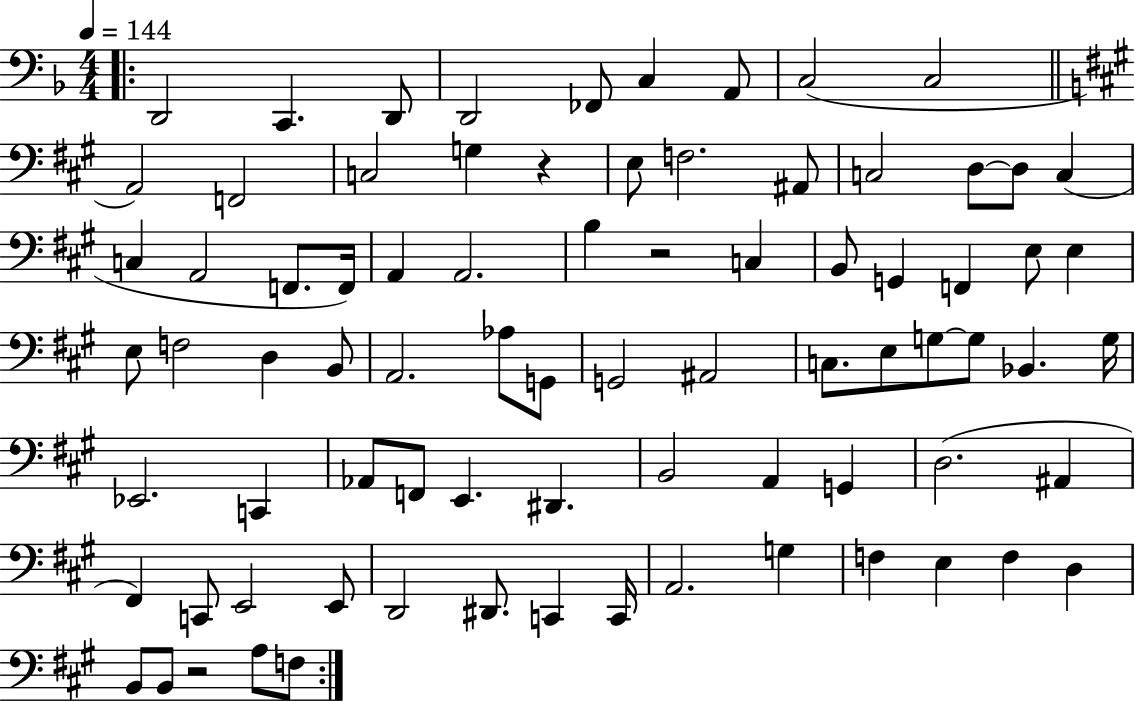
{
  \clef bass
  \numericTimeSignature
  \time 4/4
  \key f \major
  \tempo 4 = 144
  \repeat volta 2 { \bar ".|:" d,2 c,4. d,8 | d,2 fes,8 c4 a,8 | c2( c2 | \bar "||" \break \key a \major a,2) f,2 | c2 g4 r4 | e8 f2. ais,8 | c2 d8~ d8 c4( | \break c4 a,2 f,8. f,16) | a,4 a,2. | b4 r2 c4 | b,8 g,4 f,4 e8 e4 | \break e8 f2 d4 b,8 | a,2. aes8 g,8 | g,2 ais,2 | c8. e8 g8~ g8 bes,4. g16 | \break ees,2. c,4 | aes,8 f,8 e,4. dis,4. | b,2 a,4 g,4 | d2.( ais,4 | \break fis,4) c,8 e,2 e,8 | d,2 dis,8. c,4 c,16 | a,2. g4 | f4 e4 f4 d4 | \break b,8 b,8 r2 a8 f8 | }
}